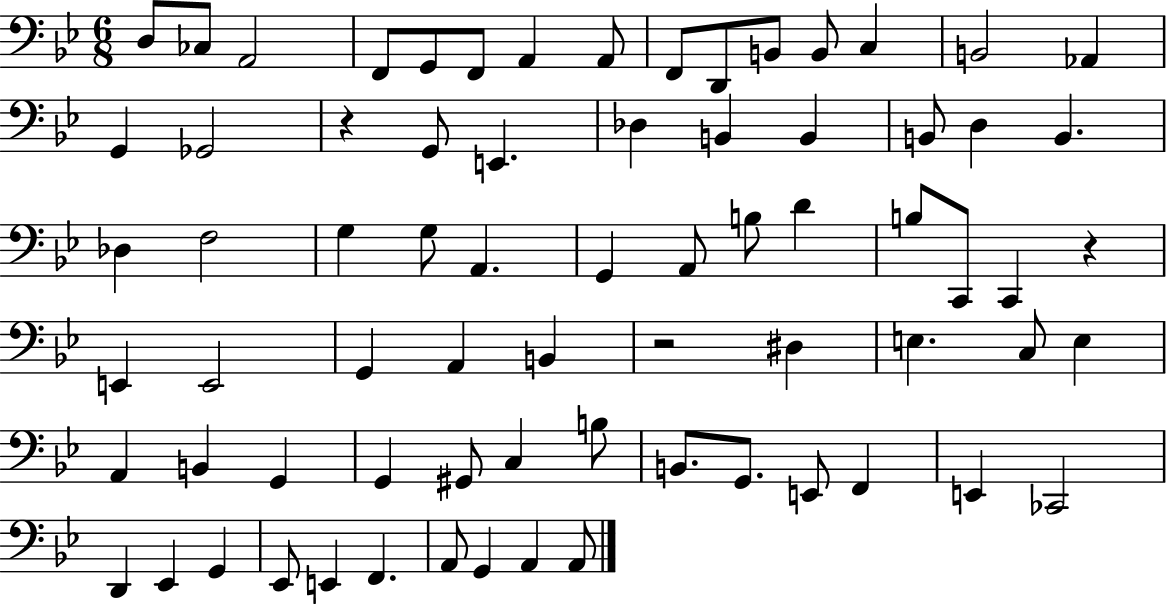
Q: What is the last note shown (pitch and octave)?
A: A2